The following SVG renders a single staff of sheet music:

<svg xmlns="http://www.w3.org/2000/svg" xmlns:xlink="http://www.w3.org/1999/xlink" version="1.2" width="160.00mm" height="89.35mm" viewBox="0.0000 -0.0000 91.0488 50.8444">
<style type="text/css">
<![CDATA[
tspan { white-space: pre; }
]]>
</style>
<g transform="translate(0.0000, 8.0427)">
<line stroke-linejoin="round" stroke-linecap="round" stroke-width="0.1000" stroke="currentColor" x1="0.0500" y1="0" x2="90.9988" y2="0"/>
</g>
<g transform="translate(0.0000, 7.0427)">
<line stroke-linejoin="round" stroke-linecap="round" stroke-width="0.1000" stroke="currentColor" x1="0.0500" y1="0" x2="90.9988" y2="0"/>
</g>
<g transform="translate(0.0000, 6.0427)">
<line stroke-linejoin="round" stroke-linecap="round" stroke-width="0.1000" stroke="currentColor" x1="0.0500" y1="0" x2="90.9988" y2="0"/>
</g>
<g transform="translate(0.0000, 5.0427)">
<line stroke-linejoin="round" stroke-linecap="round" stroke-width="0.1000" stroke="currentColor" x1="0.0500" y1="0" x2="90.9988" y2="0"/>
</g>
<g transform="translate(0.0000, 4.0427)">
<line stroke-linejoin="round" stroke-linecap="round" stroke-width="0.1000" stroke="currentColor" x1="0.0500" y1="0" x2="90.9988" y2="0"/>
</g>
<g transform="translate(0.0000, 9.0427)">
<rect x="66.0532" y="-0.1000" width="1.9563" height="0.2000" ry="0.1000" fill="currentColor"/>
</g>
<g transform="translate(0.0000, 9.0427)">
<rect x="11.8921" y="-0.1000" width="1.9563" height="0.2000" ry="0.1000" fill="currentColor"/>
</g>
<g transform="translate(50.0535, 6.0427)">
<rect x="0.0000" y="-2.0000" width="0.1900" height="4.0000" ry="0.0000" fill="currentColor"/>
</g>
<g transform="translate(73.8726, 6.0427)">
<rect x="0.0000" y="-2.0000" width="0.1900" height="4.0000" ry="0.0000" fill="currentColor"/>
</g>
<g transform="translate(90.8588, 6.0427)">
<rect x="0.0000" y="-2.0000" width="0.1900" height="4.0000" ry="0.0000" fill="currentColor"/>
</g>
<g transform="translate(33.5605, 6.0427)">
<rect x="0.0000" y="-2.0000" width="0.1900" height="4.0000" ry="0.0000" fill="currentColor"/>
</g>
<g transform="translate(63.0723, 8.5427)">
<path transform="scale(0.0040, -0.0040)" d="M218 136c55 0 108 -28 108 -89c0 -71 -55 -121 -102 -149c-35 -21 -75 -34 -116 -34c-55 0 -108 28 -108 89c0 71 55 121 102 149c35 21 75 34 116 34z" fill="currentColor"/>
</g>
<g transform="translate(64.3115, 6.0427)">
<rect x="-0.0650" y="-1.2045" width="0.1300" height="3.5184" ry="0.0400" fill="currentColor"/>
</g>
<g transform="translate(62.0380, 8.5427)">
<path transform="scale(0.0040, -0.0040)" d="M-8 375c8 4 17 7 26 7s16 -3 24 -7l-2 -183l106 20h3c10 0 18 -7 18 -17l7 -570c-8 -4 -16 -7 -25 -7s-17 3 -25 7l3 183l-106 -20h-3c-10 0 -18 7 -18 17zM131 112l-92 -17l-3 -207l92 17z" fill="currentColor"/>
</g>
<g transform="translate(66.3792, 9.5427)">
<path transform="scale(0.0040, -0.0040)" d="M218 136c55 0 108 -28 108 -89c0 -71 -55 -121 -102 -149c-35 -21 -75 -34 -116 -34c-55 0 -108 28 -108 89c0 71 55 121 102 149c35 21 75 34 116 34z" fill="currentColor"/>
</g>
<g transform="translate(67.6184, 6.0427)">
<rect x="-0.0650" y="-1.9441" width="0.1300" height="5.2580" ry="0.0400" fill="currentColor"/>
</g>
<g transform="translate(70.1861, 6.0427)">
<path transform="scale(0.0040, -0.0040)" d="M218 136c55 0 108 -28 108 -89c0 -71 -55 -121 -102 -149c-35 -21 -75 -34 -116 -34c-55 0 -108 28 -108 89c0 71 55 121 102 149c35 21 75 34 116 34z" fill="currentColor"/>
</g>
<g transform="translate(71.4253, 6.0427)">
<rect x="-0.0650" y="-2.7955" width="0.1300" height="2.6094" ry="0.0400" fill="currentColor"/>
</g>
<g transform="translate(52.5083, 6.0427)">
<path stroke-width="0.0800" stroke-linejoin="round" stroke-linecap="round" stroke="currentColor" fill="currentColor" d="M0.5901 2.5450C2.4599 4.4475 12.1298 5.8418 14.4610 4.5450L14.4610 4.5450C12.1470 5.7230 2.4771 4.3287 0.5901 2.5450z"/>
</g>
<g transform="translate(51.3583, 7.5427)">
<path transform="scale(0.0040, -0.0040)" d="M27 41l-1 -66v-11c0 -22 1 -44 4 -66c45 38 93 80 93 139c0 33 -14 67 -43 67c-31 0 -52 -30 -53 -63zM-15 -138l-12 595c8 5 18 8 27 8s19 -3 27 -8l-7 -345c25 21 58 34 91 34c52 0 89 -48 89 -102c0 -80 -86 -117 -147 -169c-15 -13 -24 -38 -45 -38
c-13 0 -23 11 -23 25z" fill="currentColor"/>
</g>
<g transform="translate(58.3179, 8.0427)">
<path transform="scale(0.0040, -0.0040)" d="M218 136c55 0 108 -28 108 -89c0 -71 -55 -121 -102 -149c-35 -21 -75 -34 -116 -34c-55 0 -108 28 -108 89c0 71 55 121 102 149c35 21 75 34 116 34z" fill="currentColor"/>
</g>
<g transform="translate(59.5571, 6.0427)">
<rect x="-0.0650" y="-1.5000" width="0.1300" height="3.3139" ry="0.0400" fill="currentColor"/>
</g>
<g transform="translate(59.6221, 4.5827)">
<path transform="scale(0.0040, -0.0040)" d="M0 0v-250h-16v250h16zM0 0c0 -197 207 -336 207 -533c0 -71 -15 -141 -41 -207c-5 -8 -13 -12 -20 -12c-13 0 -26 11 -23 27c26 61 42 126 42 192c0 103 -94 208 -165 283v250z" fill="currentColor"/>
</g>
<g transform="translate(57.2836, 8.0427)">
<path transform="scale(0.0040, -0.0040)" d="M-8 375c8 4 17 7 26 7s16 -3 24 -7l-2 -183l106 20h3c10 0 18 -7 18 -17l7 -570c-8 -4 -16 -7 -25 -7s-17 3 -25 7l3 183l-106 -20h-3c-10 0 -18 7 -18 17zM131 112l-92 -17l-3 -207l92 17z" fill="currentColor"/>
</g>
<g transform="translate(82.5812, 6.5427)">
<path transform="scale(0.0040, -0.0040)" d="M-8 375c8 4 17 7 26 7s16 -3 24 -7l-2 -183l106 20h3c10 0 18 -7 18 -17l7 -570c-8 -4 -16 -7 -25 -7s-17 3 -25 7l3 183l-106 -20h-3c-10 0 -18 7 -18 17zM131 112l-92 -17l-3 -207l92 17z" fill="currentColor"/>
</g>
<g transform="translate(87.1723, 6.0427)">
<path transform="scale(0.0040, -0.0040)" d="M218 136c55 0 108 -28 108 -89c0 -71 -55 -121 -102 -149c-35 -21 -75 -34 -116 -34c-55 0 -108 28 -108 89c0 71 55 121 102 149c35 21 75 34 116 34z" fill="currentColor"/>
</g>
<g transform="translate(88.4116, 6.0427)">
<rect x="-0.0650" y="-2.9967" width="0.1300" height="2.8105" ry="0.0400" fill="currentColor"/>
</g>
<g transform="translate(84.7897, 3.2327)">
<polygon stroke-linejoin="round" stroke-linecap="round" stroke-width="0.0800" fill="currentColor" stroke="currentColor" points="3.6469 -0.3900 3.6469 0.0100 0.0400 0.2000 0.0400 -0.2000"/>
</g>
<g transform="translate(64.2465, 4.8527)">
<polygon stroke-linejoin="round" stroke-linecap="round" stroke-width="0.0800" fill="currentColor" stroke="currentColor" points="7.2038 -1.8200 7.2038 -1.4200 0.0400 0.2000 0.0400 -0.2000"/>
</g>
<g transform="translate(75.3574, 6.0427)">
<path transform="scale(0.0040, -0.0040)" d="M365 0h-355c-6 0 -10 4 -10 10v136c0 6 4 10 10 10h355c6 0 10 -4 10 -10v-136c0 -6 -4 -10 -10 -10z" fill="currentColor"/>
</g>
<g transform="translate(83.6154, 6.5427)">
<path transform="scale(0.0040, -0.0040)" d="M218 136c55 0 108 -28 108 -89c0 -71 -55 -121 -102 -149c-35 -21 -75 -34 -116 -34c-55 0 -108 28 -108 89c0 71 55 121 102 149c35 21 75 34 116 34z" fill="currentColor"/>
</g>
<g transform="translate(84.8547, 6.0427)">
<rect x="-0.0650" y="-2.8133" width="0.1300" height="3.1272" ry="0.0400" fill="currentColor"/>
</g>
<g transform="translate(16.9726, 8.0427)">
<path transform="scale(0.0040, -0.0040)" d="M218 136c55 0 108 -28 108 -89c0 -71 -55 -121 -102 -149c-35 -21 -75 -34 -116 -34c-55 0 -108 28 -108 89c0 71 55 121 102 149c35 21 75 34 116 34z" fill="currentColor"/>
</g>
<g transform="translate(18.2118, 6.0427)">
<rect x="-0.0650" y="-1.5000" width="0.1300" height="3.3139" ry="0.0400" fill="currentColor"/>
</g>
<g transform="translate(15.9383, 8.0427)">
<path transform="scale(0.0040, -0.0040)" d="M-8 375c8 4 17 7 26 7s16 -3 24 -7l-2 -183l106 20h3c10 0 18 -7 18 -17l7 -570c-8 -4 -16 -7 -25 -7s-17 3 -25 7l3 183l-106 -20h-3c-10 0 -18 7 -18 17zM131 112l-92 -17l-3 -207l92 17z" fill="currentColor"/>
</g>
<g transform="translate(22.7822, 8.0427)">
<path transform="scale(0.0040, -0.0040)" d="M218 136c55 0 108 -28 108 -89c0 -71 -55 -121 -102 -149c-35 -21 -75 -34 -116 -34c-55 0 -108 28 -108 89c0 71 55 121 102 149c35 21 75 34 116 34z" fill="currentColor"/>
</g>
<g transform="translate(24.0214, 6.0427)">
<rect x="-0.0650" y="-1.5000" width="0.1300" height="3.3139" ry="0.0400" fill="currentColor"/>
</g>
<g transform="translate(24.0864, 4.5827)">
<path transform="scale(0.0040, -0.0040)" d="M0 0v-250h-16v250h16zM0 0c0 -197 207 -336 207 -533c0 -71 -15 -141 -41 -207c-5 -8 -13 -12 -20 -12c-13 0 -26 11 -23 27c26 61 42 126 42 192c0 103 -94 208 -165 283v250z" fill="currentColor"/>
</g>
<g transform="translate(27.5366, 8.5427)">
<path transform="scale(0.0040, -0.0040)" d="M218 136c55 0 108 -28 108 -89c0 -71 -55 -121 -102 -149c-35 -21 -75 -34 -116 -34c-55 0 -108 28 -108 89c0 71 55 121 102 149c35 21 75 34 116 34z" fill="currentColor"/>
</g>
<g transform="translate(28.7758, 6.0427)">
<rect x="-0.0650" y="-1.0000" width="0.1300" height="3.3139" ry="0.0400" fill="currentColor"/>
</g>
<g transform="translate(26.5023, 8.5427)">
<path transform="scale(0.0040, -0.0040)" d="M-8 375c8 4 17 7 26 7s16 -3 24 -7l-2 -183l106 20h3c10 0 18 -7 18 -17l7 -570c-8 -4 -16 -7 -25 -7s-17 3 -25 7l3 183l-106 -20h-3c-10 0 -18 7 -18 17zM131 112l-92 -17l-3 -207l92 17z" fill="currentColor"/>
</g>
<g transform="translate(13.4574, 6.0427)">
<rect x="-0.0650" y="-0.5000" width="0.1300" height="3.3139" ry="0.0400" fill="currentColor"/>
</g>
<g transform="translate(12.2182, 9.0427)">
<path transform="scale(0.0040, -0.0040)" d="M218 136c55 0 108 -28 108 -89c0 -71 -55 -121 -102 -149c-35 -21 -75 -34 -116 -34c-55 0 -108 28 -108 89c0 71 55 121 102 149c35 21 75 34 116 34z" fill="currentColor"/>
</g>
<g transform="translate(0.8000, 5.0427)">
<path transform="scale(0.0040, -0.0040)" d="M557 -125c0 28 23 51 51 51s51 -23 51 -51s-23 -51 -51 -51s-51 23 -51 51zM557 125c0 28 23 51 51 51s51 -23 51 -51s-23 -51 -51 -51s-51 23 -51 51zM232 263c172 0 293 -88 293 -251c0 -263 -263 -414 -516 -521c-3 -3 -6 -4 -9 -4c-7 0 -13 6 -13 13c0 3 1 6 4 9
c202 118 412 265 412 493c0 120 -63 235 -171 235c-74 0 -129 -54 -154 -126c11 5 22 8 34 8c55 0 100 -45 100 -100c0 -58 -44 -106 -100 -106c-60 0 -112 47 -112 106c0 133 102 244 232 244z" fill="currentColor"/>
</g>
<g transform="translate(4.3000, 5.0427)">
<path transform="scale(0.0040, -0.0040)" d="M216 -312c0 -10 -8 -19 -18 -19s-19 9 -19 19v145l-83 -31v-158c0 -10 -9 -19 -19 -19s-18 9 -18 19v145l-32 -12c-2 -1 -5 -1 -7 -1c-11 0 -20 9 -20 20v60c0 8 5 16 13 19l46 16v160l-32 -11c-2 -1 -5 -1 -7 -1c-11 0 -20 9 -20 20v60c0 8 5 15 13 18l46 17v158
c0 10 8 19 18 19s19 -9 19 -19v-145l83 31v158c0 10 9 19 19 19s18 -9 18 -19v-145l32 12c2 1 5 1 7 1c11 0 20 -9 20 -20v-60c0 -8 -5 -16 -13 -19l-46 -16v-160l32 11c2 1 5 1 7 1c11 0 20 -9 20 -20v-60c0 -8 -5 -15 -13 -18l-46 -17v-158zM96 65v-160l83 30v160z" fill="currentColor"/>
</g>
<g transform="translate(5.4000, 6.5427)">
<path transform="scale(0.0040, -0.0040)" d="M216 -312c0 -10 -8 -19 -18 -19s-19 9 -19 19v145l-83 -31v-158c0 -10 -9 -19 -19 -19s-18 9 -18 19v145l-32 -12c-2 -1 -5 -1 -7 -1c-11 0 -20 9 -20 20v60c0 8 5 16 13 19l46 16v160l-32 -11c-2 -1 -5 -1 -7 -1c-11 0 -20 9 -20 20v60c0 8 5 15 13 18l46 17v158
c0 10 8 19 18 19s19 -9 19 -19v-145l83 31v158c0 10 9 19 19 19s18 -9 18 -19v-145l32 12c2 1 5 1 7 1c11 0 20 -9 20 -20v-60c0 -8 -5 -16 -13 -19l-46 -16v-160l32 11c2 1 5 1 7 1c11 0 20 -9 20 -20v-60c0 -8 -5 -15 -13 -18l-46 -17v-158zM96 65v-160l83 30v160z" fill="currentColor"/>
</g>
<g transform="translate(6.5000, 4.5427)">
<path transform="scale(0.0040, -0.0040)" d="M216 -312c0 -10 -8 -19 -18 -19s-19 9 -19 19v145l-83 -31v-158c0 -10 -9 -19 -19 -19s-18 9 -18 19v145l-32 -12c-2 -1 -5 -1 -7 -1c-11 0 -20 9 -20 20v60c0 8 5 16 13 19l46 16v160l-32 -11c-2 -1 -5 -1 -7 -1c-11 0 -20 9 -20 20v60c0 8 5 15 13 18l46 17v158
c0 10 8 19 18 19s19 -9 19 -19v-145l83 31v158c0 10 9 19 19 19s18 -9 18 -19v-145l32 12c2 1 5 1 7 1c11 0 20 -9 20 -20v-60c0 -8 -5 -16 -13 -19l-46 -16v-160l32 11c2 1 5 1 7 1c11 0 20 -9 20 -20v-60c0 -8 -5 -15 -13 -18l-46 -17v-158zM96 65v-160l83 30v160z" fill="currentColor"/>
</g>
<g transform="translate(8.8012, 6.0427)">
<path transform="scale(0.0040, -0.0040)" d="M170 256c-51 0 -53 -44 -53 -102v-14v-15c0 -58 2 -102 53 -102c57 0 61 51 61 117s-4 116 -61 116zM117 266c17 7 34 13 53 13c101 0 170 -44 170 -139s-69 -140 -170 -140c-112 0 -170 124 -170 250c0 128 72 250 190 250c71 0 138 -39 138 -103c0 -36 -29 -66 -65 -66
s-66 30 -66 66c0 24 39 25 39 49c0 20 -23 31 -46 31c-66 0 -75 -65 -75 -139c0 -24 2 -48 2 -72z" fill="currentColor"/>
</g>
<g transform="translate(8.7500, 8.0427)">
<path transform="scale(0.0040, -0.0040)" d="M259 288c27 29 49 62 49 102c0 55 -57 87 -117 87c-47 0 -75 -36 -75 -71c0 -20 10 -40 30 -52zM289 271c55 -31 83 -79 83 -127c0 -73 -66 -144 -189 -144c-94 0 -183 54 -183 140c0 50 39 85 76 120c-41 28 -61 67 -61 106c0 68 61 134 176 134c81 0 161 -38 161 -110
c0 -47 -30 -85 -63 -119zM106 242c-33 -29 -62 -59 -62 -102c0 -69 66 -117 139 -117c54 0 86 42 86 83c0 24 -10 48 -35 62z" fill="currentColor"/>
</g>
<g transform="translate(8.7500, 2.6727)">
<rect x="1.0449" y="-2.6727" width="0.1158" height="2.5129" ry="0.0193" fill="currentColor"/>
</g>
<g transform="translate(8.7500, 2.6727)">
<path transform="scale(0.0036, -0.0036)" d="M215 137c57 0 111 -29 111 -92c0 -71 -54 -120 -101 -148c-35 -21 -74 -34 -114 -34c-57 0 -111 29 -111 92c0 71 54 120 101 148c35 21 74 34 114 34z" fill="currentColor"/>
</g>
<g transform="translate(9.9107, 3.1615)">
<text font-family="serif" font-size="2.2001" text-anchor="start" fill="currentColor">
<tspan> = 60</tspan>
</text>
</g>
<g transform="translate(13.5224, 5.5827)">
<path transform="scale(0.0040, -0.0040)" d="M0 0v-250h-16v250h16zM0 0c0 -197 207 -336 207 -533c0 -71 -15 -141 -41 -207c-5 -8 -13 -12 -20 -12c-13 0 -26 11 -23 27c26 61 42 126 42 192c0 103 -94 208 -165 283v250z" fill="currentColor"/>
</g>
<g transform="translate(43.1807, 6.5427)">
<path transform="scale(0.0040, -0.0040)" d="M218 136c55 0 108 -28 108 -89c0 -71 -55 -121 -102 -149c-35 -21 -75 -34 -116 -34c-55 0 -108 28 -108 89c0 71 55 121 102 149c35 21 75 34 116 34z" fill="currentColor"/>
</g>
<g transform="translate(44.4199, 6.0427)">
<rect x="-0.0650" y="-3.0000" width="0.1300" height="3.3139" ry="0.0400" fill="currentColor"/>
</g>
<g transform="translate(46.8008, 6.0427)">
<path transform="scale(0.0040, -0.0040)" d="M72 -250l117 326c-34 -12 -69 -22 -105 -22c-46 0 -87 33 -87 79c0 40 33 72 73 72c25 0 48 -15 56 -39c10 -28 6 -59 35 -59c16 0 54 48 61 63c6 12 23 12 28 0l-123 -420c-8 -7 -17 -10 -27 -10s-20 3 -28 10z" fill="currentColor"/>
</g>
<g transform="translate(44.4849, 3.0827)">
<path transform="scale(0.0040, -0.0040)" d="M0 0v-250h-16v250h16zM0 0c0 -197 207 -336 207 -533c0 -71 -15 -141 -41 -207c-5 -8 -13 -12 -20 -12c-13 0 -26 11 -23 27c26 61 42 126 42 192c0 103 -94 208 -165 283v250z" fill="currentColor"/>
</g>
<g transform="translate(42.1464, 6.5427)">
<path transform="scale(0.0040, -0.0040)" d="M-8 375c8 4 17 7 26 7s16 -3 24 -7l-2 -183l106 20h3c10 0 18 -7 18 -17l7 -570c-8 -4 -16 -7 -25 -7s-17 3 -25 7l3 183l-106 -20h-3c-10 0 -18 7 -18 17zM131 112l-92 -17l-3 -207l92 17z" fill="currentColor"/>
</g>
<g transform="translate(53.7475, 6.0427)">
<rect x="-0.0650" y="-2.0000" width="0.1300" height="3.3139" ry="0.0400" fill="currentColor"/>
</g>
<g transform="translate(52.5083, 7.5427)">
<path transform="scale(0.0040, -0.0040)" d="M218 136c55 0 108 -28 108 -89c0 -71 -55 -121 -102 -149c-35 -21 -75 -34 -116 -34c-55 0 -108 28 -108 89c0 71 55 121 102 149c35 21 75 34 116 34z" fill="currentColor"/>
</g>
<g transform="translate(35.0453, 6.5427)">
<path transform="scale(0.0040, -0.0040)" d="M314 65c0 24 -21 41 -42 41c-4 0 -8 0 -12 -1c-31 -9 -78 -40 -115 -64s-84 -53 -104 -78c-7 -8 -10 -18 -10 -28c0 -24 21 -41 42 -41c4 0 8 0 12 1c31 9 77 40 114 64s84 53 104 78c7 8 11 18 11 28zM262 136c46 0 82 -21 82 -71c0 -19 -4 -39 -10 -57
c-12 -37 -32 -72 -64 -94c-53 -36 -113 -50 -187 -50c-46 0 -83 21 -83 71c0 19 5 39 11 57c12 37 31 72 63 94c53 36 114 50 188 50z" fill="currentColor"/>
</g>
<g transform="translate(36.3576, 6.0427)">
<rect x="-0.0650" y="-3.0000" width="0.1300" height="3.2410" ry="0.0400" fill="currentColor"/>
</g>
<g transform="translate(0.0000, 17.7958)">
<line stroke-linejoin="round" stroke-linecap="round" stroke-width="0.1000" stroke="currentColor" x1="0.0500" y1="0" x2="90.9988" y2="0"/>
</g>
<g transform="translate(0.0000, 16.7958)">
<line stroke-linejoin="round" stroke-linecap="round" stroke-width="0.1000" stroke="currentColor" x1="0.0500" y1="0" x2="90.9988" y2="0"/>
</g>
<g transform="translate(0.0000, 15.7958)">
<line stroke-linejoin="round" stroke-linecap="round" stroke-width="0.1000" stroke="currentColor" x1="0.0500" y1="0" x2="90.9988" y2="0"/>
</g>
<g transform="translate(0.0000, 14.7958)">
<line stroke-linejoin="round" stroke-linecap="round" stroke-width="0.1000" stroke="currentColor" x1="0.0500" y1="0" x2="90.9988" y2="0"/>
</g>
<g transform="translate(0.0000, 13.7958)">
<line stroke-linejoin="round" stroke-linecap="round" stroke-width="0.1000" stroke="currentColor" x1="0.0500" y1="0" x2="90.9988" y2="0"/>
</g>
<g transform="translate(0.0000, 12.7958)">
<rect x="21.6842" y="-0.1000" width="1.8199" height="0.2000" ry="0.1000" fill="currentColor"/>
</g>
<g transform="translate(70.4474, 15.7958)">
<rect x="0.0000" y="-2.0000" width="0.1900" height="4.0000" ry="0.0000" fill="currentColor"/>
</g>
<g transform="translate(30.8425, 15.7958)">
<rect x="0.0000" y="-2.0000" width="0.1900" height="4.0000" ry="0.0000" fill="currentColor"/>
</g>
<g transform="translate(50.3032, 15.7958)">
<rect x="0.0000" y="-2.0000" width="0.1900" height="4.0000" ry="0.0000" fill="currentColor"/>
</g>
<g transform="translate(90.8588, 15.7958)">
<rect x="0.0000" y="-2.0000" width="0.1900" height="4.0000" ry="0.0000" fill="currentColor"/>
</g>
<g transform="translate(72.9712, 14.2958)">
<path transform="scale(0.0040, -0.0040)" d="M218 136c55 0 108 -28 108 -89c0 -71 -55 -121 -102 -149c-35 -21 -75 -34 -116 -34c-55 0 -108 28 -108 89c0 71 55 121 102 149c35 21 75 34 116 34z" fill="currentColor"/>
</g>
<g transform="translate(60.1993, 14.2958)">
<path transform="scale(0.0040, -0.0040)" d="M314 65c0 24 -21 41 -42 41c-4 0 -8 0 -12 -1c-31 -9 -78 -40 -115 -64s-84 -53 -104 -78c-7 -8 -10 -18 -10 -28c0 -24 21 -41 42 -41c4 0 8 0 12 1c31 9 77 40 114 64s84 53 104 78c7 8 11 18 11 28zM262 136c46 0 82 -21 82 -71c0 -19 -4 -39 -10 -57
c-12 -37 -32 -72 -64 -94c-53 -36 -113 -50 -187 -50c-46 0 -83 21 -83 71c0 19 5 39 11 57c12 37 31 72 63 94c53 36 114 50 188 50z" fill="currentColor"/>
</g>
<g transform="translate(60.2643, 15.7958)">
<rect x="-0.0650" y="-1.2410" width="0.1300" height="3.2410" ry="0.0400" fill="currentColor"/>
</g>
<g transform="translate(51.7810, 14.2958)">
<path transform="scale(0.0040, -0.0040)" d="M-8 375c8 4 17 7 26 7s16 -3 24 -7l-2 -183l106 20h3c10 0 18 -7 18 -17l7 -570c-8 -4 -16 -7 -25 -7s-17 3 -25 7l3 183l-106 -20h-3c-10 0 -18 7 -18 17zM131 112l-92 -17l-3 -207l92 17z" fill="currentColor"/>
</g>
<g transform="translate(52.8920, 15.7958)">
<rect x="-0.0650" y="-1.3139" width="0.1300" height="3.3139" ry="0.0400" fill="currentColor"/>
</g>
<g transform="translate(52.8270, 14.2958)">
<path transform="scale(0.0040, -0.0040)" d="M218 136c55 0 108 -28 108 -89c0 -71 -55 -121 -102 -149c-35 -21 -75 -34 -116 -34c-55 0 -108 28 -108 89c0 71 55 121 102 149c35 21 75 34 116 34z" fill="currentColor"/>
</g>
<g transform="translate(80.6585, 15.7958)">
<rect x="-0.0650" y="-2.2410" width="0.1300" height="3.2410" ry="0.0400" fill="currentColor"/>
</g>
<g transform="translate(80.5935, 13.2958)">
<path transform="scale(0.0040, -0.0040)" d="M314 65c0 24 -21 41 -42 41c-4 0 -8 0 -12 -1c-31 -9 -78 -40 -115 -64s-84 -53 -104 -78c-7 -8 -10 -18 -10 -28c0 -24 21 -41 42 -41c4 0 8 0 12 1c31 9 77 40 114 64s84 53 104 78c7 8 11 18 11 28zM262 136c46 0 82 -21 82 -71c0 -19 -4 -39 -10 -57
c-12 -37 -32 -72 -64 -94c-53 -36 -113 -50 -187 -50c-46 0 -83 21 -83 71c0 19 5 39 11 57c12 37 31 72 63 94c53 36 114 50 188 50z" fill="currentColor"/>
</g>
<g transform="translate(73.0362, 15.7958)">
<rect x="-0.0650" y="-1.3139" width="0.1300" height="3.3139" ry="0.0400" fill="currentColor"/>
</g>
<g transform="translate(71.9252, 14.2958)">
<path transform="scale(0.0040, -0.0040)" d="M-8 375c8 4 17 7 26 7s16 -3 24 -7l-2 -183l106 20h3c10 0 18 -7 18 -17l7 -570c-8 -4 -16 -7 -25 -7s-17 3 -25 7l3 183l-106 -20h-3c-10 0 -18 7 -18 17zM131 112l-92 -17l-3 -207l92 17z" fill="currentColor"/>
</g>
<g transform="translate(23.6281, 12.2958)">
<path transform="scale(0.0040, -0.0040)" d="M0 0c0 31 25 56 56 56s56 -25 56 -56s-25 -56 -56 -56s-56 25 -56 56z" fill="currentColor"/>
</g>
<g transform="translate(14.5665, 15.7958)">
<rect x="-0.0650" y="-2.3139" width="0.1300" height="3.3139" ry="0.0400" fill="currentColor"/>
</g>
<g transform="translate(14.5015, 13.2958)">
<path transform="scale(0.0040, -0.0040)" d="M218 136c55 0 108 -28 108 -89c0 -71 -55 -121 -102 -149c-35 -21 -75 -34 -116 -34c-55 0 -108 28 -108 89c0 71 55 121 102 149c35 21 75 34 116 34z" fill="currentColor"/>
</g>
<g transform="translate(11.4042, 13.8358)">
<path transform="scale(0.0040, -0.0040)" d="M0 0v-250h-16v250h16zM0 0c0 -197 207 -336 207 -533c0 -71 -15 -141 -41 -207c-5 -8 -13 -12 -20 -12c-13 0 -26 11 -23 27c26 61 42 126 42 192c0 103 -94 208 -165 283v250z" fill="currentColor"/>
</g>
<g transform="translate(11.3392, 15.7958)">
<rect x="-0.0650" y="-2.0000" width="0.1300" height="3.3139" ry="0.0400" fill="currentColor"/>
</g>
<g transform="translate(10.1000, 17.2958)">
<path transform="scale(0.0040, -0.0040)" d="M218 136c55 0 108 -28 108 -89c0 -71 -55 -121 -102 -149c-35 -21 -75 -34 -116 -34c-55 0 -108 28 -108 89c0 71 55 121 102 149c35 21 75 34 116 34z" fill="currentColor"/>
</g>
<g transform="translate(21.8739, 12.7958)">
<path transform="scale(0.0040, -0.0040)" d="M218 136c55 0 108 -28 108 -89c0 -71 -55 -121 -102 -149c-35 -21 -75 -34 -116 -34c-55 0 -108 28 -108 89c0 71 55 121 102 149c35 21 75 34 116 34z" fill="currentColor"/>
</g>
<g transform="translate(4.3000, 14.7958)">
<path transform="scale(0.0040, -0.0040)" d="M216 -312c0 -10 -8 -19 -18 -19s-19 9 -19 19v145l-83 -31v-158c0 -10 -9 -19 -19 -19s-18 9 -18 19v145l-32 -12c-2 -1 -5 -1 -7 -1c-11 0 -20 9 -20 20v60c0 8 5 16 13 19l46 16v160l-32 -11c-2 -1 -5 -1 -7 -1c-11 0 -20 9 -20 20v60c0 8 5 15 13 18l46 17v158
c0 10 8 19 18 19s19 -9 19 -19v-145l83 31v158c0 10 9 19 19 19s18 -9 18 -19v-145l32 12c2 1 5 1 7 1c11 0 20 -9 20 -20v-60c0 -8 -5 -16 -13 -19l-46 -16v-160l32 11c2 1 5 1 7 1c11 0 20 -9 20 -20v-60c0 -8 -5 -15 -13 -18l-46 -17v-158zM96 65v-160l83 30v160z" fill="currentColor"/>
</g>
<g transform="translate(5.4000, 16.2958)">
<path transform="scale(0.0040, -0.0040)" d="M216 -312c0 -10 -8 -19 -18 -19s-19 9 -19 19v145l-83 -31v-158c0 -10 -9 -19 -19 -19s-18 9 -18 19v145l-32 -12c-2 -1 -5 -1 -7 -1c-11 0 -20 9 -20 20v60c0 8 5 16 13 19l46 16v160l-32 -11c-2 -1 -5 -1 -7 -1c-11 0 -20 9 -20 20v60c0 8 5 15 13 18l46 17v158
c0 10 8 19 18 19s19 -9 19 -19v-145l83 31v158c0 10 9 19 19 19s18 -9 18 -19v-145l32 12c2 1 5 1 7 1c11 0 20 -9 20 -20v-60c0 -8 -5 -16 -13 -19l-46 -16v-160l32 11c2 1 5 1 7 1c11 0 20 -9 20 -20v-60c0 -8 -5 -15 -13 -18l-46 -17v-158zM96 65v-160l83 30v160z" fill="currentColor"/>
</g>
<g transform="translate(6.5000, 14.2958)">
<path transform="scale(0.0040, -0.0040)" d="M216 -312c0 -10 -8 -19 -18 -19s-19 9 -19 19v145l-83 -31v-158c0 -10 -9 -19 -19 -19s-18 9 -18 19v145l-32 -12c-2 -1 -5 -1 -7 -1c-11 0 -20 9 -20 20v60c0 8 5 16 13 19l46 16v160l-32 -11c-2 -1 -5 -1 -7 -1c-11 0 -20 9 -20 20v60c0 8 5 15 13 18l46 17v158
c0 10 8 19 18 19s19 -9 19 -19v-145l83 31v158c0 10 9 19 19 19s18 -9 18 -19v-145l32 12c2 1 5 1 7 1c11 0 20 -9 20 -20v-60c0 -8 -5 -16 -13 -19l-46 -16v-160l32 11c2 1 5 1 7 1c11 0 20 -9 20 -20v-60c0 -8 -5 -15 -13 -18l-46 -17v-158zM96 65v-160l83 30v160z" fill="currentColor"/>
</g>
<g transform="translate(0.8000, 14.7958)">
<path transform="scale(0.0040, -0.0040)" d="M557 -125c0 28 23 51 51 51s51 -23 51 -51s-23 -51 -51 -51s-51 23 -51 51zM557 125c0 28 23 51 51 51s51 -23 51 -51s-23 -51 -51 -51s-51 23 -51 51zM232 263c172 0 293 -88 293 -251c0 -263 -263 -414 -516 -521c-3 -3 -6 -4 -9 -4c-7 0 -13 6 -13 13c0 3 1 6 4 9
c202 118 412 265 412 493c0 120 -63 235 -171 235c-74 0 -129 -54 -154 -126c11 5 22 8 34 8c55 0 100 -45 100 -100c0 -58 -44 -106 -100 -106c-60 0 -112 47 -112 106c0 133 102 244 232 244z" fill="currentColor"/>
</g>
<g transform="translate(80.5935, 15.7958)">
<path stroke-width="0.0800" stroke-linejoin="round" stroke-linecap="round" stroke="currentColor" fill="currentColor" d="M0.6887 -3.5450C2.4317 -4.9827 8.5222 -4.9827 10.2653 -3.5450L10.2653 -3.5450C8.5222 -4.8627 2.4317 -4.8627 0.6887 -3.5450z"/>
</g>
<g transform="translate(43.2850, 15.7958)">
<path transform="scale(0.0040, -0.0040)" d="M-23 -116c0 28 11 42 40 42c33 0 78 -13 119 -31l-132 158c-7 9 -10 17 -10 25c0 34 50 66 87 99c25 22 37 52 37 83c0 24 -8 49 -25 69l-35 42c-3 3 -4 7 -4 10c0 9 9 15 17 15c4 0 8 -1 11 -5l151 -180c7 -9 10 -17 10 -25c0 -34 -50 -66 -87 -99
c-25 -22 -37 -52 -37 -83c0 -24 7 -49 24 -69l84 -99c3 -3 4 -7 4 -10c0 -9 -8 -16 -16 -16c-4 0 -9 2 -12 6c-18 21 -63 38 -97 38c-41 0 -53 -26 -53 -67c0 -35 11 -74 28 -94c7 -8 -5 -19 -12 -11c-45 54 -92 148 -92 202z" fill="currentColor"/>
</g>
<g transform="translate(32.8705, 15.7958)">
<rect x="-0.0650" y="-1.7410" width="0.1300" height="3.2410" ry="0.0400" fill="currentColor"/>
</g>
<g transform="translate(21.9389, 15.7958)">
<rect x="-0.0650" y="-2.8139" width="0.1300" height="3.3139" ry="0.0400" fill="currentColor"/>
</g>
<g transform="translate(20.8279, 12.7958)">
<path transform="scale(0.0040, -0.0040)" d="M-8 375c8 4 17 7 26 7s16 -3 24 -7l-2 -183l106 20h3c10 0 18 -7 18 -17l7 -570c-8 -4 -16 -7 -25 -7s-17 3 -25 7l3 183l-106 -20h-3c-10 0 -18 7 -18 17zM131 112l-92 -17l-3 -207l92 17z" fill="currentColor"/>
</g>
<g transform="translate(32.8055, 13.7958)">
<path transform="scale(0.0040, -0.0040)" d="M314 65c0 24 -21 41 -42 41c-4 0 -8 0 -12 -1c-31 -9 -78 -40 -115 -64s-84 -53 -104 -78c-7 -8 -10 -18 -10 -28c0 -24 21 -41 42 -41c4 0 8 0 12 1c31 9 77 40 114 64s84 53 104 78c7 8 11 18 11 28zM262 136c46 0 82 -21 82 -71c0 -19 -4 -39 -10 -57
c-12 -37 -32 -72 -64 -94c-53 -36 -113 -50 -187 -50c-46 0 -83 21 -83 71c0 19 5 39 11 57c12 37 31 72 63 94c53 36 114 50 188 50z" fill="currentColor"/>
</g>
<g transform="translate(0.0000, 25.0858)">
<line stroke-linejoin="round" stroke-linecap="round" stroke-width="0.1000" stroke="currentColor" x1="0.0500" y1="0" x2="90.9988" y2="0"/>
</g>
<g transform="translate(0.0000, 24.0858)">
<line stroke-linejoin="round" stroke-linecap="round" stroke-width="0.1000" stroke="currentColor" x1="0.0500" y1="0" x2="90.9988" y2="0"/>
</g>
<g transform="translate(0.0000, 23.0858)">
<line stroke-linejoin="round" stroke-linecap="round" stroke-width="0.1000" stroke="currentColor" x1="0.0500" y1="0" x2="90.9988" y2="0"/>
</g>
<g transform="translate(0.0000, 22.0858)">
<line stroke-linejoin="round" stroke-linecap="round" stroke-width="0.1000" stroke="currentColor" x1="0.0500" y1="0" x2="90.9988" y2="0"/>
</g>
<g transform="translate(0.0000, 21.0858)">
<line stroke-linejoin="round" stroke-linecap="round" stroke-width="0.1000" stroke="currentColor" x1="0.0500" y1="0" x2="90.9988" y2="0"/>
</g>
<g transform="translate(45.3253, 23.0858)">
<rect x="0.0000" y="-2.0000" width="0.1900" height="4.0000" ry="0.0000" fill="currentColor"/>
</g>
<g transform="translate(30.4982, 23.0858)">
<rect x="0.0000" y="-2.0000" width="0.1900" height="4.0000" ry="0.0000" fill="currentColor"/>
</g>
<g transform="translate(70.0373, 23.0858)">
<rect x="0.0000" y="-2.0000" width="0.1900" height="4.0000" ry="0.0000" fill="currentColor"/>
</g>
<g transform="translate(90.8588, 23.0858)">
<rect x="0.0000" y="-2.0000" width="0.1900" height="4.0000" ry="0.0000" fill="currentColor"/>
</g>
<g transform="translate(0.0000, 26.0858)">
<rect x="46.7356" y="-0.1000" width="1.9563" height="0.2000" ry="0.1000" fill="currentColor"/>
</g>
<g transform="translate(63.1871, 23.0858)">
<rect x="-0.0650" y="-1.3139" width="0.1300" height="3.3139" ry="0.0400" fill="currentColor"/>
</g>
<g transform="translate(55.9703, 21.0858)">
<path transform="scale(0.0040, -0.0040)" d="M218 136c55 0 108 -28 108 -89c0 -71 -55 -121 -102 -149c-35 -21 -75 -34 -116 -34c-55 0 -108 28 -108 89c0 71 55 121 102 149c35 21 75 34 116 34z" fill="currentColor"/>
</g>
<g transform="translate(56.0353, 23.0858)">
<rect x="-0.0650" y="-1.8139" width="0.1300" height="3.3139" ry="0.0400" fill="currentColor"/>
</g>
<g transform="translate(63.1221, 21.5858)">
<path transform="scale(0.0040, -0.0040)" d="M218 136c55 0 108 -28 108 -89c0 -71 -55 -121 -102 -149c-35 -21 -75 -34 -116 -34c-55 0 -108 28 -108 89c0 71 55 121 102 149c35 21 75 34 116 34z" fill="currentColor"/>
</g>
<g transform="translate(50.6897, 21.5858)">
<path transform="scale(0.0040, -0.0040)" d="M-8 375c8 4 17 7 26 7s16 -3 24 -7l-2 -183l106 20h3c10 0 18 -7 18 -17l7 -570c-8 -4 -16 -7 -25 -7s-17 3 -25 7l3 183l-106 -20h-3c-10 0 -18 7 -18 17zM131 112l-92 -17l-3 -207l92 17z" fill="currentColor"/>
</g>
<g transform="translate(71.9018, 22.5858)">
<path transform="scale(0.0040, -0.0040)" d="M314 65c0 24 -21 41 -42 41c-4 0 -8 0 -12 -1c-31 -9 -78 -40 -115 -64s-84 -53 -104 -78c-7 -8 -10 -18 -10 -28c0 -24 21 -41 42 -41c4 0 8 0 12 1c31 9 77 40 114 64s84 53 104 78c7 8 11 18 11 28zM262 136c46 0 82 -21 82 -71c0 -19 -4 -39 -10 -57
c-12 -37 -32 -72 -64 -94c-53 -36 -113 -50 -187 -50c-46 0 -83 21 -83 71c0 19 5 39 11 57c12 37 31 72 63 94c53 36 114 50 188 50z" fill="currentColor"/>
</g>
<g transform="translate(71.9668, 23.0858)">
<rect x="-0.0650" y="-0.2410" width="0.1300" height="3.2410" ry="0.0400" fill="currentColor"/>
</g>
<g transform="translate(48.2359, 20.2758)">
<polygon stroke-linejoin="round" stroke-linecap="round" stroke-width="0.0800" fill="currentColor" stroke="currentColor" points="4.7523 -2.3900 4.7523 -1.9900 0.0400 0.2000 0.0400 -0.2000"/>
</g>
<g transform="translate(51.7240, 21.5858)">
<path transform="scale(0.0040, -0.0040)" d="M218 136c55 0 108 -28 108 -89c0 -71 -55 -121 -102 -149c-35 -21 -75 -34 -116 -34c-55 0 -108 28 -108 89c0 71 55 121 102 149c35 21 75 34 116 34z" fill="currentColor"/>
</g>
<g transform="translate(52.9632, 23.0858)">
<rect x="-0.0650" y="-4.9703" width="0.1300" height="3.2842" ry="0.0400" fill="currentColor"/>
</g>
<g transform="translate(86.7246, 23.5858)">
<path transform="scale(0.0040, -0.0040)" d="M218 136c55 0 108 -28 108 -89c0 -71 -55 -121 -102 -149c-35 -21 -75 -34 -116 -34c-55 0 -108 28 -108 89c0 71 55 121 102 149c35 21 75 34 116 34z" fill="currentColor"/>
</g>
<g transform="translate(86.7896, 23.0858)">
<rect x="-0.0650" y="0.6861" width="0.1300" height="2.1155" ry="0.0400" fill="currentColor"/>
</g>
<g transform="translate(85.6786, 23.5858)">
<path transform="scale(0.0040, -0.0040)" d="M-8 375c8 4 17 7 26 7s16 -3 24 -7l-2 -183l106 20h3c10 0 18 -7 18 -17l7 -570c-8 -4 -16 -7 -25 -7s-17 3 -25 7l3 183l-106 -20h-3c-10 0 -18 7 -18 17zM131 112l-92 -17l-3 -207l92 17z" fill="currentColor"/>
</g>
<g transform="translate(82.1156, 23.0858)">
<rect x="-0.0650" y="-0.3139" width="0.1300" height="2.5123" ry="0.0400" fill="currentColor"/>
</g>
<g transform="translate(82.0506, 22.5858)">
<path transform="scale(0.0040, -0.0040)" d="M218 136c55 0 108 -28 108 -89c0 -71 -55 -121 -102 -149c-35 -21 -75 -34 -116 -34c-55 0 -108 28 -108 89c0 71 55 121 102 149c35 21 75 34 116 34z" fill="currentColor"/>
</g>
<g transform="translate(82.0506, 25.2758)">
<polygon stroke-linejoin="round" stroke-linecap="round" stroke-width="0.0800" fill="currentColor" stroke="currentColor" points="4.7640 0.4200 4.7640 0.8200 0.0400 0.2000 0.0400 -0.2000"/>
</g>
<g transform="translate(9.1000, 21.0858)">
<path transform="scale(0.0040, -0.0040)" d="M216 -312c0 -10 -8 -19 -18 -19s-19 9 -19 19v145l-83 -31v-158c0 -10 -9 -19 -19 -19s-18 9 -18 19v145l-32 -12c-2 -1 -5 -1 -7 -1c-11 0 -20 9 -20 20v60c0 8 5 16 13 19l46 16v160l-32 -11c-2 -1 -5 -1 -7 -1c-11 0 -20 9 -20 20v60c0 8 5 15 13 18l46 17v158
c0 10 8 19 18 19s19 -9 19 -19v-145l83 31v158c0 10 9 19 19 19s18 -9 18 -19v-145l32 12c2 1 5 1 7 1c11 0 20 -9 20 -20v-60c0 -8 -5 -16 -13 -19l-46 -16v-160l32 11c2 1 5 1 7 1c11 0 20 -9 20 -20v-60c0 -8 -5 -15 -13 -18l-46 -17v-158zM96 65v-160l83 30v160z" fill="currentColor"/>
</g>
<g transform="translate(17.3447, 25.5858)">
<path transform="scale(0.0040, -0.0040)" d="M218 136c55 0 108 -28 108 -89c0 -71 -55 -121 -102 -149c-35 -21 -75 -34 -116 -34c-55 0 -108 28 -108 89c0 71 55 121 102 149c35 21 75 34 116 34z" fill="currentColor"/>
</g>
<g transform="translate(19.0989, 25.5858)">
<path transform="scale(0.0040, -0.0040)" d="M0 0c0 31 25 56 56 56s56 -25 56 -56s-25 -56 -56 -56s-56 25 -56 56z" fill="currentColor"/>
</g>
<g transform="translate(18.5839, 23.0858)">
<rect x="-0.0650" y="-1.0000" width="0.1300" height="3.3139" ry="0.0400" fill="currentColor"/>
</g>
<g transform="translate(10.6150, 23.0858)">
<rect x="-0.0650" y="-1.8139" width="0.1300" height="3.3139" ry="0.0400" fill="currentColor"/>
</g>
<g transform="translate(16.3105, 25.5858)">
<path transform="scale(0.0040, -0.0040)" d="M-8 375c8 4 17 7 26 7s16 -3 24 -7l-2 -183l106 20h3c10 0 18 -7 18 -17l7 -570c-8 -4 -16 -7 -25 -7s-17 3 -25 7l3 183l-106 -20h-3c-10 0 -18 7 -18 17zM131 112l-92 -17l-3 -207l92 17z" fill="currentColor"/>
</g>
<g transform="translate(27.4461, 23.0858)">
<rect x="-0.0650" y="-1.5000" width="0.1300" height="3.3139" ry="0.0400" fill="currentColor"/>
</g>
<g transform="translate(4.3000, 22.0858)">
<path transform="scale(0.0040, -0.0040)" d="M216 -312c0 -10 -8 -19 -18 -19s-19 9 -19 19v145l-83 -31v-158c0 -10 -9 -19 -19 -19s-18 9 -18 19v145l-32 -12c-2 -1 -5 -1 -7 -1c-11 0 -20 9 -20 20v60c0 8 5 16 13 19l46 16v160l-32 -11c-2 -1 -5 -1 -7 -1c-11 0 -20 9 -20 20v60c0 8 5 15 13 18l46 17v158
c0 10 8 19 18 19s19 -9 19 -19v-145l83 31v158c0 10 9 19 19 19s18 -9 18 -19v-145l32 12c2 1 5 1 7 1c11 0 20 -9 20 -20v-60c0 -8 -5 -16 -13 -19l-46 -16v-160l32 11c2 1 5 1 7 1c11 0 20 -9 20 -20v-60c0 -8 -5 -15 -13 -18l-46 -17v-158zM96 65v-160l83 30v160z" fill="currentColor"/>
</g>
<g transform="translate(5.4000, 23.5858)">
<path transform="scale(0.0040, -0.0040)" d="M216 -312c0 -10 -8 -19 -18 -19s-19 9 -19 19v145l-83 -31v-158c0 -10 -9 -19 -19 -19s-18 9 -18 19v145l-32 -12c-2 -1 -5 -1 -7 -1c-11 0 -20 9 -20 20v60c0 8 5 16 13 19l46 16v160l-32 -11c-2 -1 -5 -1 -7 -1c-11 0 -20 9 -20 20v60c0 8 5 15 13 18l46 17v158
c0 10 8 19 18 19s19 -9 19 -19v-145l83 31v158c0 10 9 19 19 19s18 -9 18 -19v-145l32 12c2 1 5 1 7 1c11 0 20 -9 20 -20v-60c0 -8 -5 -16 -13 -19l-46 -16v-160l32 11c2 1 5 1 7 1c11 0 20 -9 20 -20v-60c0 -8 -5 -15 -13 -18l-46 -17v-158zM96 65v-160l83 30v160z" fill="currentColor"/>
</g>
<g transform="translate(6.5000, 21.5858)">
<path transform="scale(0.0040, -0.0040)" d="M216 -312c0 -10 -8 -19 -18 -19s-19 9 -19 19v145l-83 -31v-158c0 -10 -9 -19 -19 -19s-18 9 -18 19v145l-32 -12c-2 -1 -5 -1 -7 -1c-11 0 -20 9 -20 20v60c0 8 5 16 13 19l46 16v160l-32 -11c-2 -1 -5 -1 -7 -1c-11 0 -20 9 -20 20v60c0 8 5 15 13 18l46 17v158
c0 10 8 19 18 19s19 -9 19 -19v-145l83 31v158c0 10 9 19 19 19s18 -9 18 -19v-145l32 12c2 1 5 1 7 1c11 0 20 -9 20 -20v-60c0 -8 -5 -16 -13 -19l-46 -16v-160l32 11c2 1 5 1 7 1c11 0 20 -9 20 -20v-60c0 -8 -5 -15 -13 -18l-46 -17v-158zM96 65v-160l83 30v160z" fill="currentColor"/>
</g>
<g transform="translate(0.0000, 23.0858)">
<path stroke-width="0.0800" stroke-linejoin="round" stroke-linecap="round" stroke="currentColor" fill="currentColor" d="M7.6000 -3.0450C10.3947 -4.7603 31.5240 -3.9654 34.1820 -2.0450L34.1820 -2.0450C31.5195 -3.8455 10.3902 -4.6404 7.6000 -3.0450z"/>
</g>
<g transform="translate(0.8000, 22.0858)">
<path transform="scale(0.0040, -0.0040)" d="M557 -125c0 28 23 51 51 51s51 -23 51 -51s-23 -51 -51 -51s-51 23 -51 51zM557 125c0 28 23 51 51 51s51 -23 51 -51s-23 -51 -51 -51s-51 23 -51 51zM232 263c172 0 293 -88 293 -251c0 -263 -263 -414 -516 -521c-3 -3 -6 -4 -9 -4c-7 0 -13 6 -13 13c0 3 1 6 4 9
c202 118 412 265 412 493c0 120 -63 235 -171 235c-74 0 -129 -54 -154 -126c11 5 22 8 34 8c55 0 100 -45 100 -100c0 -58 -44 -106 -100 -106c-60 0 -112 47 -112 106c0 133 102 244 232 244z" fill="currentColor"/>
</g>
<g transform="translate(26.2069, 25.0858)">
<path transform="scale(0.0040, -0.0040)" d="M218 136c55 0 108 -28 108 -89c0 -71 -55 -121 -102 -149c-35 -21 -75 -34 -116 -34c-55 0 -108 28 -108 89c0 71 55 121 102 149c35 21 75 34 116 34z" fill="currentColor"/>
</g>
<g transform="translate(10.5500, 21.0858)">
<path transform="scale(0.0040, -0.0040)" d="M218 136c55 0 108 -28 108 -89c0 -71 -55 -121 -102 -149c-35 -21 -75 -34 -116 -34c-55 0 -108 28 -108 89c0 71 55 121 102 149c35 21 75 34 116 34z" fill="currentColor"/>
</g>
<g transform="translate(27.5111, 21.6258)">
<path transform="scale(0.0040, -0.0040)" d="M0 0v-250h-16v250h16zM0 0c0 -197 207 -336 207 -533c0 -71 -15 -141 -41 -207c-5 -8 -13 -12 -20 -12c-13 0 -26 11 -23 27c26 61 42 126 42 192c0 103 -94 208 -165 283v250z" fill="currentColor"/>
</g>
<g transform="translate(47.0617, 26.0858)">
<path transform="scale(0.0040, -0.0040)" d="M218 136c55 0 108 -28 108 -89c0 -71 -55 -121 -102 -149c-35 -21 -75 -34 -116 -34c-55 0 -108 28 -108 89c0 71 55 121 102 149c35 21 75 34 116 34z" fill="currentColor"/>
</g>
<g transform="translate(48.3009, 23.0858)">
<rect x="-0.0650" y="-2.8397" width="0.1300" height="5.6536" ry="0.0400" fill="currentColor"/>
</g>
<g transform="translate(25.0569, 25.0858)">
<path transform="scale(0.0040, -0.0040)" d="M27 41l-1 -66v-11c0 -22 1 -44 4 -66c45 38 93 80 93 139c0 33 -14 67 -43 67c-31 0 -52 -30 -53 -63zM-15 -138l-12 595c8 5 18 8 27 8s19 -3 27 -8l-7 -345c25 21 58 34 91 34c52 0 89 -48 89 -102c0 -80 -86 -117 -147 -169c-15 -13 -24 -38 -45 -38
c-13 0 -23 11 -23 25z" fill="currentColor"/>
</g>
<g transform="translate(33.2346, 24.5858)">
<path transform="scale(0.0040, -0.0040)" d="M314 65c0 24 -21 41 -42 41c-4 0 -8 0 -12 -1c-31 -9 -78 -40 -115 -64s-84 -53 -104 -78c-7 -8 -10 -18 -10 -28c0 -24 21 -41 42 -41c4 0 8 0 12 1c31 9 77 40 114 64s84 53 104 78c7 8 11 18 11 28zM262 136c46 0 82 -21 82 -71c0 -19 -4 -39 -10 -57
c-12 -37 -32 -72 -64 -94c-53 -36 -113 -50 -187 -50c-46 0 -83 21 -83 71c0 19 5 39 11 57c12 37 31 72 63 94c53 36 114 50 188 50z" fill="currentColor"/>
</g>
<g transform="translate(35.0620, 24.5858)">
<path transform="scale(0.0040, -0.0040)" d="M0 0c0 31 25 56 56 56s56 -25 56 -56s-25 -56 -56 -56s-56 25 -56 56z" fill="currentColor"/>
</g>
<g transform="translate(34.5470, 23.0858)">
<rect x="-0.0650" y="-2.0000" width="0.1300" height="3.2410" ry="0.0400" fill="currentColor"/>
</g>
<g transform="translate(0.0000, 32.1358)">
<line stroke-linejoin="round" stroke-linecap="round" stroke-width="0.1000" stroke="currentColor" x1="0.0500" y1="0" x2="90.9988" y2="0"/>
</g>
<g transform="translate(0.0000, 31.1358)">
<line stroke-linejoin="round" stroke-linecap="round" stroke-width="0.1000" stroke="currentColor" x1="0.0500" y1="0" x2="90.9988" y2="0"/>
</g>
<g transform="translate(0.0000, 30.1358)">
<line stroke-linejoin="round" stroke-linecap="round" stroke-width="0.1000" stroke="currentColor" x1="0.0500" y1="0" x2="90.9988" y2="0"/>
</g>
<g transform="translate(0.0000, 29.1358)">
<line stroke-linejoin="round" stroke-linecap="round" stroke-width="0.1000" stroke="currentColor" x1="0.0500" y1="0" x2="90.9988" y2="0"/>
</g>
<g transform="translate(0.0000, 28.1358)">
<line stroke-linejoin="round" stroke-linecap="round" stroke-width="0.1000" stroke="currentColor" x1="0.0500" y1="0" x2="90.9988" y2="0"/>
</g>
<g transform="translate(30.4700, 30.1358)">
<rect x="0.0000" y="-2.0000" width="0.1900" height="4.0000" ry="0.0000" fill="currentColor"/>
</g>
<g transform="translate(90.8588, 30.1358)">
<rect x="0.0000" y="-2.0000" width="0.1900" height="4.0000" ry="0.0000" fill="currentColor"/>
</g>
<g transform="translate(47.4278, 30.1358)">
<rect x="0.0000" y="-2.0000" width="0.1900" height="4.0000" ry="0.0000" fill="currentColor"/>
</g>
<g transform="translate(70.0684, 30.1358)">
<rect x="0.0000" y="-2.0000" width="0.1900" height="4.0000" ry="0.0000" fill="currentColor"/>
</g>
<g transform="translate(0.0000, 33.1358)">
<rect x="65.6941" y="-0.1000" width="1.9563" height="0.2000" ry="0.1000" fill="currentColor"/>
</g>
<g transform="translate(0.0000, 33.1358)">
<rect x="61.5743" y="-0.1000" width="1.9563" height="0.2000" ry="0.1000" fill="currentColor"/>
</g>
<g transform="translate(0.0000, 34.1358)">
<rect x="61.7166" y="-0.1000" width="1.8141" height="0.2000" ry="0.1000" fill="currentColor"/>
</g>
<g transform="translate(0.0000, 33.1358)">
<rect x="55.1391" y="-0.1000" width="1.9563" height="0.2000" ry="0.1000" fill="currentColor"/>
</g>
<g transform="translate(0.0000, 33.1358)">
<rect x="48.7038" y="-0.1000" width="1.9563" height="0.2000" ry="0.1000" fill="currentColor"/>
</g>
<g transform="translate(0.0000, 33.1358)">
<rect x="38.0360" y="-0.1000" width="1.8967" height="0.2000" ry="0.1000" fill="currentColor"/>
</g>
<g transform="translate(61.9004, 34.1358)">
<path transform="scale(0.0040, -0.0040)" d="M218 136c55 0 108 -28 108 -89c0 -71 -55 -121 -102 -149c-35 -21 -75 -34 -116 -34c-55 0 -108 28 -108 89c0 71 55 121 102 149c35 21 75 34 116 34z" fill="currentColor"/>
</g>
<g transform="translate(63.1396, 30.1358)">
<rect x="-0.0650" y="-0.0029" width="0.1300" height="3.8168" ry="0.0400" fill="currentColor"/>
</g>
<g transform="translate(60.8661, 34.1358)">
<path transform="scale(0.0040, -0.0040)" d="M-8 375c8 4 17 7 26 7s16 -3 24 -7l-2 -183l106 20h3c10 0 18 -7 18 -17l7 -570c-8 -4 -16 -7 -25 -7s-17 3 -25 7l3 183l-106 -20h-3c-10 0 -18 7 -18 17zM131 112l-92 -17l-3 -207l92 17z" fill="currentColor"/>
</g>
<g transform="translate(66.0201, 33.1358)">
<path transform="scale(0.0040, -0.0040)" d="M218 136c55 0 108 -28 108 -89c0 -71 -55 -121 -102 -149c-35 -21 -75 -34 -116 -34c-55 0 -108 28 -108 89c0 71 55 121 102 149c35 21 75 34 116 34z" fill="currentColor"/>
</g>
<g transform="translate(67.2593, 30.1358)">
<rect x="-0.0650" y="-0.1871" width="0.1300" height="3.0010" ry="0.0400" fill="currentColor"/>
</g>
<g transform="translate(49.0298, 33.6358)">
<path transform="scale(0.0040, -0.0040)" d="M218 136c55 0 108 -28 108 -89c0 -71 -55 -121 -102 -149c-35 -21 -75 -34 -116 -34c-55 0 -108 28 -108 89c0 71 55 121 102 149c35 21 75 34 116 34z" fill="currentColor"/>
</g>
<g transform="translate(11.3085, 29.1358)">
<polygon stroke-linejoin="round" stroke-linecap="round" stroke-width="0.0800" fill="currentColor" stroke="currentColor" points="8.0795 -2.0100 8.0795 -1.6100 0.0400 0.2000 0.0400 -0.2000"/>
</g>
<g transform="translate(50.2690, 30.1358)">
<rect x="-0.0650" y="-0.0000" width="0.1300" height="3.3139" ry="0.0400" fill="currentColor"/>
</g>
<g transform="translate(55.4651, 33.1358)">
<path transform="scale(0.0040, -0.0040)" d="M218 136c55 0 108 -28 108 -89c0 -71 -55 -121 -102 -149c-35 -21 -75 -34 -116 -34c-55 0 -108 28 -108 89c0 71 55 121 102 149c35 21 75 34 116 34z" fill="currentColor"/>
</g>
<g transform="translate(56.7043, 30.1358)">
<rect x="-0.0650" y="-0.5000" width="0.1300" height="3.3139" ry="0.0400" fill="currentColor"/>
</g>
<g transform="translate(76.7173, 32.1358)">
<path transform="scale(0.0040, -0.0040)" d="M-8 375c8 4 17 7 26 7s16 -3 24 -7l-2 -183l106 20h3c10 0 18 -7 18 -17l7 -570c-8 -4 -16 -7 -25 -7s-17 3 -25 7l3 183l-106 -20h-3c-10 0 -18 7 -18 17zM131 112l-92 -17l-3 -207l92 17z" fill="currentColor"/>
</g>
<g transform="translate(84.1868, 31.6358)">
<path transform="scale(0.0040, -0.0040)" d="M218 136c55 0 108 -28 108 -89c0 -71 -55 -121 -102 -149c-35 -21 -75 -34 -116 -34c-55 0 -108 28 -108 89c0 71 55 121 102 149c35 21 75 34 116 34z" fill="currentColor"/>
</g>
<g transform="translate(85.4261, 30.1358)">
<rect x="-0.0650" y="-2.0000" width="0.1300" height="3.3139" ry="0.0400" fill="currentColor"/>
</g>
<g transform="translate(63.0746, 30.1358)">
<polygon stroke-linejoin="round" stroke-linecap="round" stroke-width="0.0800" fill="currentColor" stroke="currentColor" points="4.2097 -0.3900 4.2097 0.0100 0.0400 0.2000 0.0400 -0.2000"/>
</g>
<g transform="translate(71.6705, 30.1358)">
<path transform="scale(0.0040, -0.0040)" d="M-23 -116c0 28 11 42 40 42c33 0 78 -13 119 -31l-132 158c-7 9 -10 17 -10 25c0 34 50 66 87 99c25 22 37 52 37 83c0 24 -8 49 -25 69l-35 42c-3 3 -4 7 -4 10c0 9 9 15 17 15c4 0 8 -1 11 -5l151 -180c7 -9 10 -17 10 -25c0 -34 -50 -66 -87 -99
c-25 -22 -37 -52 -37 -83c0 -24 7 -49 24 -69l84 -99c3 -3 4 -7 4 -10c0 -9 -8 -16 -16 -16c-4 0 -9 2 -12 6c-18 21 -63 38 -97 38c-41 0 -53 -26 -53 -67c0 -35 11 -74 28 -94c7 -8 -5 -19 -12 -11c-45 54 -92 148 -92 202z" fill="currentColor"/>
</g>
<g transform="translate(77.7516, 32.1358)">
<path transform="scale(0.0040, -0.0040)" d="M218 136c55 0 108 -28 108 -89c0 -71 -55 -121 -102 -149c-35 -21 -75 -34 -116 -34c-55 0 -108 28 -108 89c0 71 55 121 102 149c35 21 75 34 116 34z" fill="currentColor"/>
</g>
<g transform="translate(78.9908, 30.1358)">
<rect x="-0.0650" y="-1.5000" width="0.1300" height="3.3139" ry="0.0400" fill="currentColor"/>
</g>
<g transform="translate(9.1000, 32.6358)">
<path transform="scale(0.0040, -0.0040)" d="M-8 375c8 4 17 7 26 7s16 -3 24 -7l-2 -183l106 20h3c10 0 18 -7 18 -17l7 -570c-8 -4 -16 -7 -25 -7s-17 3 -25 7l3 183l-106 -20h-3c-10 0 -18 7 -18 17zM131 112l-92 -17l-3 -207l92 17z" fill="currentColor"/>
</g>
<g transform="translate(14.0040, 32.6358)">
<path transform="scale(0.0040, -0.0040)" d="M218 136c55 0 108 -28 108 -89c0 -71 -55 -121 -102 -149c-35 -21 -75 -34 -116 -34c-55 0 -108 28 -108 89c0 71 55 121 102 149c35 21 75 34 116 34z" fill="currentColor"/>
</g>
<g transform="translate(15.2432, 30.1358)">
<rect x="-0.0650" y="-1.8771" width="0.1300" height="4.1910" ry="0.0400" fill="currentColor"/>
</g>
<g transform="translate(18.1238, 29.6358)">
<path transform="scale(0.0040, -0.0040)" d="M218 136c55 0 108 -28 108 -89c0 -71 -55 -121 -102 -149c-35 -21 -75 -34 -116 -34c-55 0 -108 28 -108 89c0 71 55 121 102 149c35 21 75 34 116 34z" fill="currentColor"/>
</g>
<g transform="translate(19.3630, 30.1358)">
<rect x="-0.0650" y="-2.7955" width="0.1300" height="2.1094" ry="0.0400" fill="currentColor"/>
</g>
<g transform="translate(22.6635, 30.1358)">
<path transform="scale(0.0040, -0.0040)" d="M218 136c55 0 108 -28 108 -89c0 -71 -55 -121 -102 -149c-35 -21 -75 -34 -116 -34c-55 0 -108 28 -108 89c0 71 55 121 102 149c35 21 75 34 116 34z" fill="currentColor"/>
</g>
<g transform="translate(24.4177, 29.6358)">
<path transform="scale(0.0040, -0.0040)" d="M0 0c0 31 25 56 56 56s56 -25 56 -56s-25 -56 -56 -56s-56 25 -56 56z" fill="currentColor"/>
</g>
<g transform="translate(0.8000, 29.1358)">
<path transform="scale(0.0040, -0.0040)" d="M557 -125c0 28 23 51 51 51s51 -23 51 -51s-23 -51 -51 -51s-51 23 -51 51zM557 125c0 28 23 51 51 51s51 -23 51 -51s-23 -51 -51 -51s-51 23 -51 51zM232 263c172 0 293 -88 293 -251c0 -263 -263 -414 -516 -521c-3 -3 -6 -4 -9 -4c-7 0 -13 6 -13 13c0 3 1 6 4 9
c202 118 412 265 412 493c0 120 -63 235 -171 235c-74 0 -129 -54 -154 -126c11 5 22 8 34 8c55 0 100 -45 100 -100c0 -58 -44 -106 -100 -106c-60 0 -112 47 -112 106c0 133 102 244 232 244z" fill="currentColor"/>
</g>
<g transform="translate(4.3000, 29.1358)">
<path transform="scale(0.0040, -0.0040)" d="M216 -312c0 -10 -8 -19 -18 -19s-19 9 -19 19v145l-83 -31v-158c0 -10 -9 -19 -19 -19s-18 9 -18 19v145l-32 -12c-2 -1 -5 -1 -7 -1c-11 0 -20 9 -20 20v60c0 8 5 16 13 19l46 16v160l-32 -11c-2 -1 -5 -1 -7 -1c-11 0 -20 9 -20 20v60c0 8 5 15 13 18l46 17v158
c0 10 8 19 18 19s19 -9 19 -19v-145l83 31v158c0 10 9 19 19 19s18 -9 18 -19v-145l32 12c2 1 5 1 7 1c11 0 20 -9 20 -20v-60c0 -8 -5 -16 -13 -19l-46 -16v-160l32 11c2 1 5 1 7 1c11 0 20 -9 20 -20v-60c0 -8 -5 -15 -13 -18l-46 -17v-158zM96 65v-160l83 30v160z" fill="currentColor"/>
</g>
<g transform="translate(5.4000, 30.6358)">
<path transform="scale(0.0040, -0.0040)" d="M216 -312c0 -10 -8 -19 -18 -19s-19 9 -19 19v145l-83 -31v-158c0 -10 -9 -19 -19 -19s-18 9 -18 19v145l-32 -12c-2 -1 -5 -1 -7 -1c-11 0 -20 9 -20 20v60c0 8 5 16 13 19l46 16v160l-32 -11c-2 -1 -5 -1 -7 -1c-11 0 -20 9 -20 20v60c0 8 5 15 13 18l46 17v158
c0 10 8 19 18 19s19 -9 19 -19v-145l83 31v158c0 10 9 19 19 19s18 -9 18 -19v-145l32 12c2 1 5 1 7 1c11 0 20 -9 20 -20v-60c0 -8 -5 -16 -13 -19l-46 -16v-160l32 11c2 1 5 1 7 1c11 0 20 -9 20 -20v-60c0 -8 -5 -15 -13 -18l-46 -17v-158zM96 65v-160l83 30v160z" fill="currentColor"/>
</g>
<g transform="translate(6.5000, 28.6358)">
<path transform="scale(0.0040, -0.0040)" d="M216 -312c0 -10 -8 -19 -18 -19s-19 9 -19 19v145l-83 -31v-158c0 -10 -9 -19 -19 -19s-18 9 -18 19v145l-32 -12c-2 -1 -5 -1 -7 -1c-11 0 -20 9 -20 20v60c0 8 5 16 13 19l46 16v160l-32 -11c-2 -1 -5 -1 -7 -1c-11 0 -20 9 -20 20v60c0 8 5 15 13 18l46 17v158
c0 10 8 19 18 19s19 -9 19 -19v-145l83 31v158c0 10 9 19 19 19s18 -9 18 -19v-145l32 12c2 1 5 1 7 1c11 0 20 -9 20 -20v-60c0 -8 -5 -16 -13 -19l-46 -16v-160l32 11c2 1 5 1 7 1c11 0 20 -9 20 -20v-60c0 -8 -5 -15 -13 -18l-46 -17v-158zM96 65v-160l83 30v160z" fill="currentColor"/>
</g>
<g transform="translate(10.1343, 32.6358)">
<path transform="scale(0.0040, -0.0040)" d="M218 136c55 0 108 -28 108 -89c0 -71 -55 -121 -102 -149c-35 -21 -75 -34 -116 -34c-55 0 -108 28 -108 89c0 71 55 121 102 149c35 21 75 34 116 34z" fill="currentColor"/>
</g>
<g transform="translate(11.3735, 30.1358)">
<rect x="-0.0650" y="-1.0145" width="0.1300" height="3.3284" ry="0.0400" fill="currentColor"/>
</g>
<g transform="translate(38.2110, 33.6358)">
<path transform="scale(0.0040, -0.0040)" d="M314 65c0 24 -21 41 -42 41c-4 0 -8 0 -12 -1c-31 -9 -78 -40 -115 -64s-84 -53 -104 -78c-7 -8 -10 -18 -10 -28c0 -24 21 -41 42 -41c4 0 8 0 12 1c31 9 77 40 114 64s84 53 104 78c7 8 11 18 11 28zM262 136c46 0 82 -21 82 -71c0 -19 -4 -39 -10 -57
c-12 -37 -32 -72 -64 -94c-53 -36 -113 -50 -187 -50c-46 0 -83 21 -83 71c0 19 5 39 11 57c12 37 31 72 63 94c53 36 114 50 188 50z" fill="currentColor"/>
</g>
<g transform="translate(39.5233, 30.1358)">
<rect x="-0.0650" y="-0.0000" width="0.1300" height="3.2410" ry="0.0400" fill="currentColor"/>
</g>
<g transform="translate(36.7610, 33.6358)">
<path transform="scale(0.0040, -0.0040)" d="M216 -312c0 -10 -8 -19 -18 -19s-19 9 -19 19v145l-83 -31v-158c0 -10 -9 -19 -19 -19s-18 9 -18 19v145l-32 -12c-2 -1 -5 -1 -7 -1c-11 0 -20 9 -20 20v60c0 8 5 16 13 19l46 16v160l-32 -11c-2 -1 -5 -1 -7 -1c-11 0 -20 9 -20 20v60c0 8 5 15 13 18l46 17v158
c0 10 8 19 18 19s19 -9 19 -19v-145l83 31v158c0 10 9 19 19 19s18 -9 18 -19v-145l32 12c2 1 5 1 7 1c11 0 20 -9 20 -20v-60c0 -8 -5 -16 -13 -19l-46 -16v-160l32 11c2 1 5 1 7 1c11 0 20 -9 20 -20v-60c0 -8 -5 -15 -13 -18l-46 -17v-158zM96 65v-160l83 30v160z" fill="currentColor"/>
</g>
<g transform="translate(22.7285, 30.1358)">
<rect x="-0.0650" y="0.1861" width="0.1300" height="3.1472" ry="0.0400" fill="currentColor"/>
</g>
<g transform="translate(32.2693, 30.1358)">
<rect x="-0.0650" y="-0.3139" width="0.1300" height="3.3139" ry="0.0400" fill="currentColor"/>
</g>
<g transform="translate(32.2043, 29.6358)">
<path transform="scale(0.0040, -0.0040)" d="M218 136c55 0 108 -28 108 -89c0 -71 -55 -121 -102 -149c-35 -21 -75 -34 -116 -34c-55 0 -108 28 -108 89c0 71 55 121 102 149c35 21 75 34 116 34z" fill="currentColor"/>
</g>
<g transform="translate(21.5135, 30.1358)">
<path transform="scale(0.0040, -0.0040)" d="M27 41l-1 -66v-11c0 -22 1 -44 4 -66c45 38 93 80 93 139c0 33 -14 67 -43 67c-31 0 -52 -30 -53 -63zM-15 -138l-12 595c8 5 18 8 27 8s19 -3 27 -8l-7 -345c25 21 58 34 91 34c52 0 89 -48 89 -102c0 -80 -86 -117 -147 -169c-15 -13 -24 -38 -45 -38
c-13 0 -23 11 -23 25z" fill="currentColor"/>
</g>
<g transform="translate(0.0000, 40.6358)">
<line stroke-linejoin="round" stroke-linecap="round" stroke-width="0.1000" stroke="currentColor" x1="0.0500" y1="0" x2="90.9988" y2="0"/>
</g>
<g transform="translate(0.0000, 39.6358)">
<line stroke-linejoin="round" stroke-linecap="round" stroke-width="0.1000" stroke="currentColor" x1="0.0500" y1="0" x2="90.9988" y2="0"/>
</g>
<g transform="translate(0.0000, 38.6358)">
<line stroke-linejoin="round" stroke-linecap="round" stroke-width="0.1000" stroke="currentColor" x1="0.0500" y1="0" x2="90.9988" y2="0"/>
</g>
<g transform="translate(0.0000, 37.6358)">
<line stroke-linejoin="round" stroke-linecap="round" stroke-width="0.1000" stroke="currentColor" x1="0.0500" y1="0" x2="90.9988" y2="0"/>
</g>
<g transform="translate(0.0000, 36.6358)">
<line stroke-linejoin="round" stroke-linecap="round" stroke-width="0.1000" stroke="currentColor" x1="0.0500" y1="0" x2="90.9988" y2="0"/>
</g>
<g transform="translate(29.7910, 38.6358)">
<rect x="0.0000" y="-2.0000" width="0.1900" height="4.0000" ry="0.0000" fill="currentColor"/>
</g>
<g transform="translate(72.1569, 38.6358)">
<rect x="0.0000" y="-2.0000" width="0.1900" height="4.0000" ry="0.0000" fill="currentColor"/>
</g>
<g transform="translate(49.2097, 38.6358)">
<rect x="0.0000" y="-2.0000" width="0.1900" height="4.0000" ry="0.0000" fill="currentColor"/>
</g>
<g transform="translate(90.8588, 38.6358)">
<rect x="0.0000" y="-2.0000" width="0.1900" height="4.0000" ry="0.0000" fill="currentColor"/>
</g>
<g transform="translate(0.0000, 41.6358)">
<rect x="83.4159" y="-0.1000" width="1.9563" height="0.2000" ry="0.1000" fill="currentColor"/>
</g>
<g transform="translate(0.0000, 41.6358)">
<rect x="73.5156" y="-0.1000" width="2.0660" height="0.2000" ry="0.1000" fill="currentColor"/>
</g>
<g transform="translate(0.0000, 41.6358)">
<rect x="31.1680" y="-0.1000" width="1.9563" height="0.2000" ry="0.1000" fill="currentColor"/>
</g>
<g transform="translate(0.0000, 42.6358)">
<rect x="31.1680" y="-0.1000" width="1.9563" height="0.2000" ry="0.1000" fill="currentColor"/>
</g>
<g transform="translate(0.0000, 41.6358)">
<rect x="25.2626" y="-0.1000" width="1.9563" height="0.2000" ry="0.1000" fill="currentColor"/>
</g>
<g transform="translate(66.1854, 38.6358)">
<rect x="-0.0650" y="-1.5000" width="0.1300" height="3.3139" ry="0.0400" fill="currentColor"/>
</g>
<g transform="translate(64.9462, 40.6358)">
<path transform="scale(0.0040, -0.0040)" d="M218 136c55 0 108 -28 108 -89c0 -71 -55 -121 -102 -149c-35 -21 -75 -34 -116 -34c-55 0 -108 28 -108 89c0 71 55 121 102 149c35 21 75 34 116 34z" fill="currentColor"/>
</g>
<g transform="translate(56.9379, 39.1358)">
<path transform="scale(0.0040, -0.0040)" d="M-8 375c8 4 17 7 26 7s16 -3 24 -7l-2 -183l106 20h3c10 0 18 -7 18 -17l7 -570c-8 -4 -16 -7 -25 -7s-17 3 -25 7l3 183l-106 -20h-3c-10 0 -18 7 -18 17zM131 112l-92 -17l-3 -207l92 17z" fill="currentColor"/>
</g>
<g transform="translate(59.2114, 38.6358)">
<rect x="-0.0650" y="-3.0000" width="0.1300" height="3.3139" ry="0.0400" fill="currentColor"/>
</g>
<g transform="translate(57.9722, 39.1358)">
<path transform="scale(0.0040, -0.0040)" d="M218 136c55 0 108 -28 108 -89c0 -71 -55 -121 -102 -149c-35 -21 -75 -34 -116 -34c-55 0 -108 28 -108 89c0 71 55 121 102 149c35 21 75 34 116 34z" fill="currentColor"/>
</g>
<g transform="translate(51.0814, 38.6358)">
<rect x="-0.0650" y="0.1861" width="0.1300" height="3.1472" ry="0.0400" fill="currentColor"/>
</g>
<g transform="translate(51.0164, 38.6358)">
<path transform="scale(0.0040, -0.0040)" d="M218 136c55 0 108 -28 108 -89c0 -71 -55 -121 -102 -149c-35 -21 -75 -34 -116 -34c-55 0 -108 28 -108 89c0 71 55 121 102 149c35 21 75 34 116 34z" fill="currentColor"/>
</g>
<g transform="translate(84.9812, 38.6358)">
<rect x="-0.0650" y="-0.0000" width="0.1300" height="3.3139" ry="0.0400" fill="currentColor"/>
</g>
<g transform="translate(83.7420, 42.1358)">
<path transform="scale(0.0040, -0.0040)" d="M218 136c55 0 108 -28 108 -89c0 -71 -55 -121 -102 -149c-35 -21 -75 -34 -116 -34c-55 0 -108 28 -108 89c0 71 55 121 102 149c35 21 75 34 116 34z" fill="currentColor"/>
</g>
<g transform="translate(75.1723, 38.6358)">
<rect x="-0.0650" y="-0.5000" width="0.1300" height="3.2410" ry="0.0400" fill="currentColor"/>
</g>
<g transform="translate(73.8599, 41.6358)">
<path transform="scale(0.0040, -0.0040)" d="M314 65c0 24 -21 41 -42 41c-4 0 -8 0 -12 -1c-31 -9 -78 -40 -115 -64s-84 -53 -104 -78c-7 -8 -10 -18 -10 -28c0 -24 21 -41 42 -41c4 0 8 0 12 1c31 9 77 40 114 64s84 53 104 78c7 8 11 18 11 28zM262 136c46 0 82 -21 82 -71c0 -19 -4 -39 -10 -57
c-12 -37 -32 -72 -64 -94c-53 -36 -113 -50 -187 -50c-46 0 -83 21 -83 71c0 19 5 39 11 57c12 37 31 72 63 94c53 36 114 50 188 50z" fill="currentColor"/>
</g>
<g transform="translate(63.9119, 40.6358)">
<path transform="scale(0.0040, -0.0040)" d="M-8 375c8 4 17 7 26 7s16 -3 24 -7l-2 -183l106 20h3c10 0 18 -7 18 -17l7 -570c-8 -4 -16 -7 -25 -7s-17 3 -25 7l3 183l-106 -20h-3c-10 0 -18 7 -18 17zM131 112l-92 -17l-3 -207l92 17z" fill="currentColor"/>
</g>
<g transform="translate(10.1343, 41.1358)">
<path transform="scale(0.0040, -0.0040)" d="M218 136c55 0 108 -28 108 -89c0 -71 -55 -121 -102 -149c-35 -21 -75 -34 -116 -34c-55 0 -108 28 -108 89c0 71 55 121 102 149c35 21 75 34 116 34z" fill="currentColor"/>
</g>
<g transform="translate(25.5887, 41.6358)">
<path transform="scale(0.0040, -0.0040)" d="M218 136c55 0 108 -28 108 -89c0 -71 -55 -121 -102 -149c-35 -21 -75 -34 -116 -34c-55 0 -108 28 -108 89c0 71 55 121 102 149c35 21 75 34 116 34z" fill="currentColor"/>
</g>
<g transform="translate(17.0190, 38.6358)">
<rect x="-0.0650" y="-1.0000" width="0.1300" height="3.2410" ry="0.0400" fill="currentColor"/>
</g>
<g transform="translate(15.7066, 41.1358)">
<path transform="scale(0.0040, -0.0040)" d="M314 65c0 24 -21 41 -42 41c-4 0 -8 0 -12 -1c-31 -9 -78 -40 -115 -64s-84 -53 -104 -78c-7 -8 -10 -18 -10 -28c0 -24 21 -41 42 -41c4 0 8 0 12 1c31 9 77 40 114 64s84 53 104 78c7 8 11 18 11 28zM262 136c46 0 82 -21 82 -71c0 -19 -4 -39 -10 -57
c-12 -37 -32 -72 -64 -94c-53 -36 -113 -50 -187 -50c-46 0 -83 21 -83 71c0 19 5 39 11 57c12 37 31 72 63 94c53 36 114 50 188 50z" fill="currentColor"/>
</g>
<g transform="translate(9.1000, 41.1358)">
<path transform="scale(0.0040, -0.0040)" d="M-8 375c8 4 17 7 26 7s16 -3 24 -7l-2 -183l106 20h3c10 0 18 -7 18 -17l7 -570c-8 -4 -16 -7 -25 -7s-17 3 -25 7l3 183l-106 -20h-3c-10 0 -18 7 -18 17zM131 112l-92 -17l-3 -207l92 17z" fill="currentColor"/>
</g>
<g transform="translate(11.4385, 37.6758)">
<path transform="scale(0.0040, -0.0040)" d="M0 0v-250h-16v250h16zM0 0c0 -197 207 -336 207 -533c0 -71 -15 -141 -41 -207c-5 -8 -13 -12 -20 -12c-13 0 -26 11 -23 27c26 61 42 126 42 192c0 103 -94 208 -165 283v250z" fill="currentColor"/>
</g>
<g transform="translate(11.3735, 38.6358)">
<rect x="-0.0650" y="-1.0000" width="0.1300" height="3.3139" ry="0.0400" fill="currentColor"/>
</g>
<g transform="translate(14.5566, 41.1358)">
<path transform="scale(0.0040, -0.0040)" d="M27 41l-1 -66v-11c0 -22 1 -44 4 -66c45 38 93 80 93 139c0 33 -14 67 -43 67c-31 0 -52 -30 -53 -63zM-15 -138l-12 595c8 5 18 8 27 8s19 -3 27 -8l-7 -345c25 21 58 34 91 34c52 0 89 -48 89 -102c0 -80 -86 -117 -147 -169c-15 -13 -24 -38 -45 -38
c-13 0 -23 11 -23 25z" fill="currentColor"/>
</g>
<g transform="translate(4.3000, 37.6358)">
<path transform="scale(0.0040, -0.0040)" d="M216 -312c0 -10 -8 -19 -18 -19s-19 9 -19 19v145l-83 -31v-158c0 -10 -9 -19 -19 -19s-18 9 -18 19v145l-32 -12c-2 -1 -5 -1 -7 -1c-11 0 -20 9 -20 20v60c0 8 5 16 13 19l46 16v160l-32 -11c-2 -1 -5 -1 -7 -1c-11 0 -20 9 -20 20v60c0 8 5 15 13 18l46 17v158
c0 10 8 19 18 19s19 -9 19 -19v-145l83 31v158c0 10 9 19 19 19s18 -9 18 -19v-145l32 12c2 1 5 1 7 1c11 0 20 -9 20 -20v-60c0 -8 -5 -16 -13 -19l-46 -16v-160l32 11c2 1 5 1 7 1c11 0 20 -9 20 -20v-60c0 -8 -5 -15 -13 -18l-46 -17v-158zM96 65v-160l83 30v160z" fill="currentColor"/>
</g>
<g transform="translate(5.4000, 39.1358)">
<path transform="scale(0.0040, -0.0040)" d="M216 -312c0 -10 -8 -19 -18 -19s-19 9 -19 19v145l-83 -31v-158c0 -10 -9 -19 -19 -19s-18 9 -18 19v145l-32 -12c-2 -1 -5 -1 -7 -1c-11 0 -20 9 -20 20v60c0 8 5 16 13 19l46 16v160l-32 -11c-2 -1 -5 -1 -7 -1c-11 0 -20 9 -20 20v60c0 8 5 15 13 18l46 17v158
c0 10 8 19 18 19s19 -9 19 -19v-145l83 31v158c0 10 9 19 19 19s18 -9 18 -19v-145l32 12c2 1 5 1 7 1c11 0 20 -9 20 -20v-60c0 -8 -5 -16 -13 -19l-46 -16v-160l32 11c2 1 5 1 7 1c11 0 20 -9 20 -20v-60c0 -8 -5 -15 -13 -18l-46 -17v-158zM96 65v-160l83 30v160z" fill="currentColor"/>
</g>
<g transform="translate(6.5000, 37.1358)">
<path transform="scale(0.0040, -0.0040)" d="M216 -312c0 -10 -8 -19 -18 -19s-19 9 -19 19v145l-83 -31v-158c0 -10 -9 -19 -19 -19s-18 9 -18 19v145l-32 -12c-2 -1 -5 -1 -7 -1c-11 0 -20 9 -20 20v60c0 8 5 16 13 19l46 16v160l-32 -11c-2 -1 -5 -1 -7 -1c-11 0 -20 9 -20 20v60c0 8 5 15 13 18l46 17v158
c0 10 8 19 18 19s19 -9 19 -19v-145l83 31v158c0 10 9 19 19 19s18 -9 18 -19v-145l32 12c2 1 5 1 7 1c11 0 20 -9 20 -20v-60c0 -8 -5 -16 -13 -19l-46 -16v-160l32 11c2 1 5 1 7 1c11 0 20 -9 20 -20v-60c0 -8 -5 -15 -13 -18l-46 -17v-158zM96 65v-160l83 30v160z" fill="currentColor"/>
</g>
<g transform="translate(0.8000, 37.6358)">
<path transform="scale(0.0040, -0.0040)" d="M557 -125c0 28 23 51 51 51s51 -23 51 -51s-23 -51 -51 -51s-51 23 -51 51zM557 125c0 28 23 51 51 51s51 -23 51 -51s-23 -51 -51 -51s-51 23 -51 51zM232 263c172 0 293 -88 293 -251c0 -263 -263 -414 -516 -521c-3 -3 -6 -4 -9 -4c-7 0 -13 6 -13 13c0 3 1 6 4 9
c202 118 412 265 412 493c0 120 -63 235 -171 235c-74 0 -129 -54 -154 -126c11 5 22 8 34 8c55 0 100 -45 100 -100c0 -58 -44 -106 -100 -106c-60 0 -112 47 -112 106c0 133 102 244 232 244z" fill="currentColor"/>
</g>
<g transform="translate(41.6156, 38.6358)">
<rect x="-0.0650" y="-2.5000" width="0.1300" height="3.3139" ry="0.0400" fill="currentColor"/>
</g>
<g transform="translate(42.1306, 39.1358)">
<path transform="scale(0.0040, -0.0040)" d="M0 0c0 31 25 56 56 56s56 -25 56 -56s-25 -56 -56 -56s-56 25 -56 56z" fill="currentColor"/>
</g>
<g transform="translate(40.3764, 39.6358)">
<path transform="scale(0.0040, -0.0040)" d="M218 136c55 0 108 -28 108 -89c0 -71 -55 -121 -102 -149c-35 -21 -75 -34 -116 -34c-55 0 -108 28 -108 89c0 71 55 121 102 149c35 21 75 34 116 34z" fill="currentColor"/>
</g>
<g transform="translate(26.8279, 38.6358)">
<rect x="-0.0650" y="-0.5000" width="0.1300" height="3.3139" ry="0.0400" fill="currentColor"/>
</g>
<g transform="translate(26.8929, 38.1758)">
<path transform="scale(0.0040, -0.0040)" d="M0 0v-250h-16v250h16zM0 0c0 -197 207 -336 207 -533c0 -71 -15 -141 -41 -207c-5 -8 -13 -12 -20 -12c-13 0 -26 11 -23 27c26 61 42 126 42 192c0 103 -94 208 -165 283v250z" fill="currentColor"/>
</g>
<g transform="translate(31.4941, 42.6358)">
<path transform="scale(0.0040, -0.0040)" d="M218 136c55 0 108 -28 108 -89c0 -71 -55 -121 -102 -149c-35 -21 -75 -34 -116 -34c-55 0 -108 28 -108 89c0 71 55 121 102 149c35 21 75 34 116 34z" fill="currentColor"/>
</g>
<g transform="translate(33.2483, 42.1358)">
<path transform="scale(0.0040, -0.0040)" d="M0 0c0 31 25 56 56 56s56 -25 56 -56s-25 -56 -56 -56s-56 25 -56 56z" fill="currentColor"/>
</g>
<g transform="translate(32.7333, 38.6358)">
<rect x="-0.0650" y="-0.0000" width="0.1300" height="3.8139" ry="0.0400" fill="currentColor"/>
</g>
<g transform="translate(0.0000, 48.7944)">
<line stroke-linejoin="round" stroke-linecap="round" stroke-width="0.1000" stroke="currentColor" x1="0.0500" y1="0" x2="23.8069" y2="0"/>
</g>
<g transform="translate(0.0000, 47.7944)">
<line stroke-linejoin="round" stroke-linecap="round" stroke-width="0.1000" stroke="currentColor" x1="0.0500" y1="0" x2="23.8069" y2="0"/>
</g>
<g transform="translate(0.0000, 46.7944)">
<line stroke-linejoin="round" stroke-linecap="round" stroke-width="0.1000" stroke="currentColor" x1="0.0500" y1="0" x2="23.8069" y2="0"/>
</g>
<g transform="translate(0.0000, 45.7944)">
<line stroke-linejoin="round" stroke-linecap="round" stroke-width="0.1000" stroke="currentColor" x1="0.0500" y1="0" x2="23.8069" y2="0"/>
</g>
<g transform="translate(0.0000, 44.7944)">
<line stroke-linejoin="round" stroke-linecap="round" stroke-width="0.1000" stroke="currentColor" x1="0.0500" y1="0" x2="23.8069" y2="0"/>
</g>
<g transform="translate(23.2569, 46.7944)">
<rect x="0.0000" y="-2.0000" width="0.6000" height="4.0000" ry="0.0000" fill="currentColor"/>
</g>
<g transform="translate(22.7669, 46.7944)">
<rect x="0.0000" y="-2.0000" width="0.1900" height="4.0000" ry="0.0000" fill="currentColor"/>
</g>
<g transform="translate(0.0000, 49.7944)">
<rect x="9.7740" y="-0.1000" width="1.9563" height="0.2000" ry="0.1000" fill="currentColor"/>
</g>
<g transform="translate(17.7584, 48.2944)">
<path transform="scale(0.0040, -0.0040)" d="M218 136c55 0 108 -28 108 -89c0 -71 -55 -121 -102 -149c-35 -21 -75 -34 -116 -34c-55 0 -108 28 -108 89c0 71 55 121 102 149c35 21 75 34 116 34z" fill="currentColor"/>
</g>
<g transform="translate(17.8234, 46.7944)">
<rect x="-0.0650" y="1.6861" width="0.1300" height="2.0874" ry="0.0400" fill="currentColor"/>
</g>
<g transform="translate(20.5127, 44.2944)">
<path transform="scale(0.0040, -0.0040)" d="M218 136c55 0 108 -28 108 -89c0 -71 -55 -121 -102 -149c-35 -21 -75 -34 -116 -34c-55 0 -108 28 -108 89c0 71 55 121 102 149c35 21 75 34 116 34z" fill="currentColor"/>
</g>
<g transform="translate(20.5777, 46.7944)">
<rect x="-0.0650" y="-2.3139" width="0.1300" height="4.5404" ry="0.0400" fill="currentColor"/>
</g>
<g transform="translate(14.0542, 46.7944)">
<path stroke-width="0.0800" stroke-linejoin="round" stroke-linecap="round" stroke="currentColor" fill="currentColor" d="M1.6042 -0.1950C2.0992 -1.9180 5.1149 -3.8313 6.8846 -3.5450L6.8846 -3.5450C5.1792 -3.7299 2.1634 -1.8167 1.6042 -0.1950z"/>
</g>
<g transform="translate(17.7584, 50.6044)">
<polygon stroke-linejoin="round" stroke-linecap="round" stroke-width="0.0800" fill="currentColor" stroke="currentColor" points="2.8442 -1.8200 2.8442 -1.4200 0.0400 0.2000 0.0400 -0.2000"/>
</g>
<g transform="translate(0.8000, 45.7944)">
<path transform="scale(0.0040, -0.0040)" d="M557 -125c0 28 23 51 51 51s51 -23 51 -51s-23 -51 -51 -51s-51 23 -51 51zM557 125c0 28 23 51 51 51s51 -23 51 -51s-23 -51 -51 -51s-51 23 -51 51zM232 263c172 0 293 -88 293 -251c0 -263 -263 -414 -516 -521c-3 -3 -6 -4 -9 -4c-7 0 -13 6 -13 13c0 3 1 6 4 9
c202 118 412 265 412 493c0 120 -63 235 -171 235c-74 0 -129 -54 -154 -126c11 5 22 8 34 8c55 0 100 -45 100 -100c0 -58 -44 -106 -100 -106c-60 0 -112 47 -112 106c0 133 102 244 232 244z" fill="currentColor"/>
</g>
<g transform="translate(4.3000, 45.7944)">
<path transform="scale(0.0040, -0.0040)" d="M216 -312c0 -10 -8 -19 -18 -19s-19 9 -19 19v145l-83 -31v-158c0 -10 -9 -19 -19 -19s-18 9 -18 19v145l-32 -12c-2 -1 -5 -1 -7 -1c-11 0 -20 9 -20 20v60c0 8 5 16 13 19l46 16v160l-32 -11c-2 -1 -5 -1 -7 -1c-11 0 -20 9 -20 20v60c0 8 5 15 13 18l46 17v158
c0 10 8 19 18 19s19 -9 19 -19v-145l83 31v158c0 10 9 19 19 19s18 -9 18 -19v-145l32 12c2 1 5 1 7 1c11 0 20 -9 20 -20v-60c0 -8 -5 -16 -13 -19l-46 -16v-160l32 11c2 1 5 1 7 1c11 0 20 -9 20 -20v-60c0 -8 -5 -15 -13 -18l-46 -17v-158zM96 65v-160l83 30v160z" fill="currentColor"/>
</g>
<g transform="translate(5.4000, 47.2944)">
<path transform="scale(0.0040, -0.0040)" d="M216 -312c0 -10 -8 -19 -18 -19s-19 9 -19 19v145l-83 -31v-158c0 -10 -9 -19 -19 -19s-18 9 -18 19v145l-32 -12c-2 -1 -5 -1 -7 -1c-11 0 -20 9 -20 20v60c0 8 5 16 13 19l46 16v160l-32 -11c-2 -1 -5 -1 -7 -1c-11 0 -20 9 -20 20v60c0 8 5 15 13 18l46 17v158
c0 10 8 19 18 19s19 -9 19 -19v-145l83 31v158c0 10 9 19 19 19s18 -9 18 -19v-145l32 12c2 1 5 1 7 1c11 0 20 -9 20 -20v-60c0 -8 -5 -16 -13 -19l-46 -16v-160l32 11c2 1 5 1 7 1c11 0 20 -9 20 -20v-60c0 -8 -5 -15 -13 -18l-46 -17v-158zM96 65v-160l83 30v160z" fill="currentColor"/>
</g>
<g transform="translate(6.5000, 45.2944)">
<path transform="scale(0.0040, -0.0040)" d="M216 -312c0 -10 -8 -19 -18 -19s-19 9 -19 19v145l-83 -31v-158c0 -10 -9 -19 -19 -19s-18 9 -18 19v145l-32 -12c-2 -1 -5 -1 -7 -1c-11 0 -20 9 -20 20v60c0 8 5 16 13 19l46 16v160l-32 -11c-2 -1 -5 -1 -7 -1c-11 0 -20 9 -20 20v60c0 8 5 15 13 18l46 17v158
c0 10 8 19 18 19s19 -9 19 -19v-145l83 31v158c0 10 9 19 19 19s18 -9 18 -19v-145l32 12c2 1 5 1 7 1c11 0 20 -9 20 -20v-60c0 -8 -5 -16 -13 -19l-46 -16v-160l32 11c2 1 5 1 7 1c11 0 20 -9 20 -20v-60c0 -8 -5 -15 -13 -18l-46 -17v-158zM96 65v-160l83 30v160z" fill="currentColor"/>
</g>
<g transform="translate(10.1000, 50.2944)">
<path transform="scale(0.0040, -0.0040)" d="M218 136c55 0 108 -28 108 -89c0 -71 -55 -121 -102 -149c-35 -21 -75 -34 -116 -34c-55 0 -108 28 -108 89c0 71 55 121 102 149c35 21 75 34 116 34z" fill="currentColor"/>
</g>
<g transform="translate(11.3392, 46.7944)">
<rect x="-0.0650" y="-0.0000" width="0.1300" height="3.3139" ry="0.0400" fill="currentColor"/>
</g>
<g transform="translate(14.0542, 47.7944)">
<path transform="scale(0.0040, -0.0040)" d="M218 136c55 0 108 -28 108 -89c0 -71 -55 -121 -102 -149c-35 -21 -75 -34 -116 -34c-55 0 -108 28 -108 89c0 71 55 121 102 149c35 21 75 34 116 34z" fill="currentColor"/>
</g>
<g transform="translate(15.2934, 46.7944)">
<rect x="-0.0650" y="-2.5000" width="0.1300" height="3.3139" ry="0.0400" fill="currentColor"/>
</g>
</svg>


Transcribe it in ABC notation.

X:1
T:
M:6/8
L:1/8
Q:1/4=60
K:A clef=bass
E,, =G,,2 =G,, =F,,2 | C,4 =C, z | (_A,,2 =G,, =F,, D,,) D, | z4 =C, D, |
A,, B,2 =C3 | A,4 z2 | =G,2 =G,4 | =G,2 (B,4 |
^A,2 =F,,3 _G,, | A,,6) | E,, =G, A,2 =G,2 | E,4 E, =C, |
=F,, =F,, E, _D,3 | E,2 ^D,,4 | D,,2 E,,2 =C,, E,, | z2 =G,,2 A,,2 |
=F,, _F,,4 E,, | C,,3 B,,3 | D,2 =C,2 =G,,2 | E,,4 D,,2 |
D,,2 (B,,2 A,, B,) |]